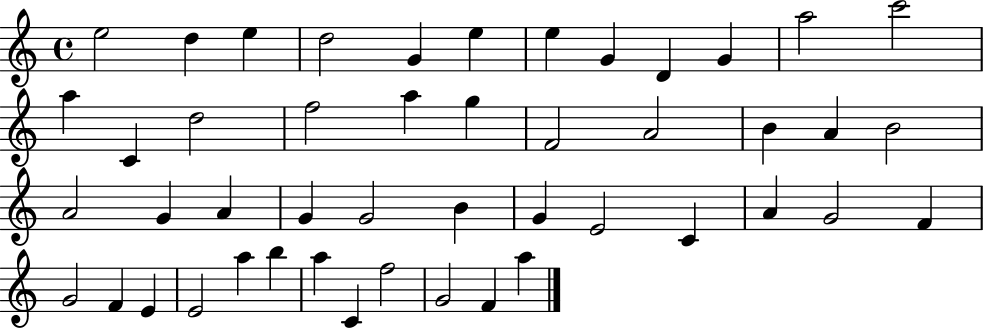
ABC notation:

X:1
T:
M:C
L:1/8
K:C
e4 d2 e2 | d4 G2 e2 | e2 G2 D2 G2 | a4 c'4 |
a2 C2 d4 | f4 a2 g2 | F4 A4 | B2 A2 B4 |
A4 G2 A2 | G2 G4 B2 | G2 E4 C2 | A2 G4 F2 |
G4 F2 E2 | E4 a2 b2 | a2 C2 f4 | G4 F2 a2 |]